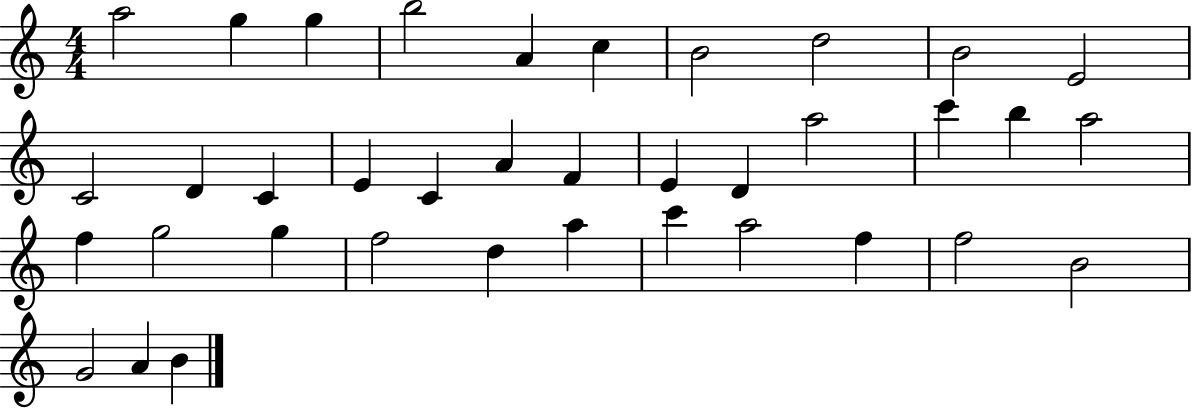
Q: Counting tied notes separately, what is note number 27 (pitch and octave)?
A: F5